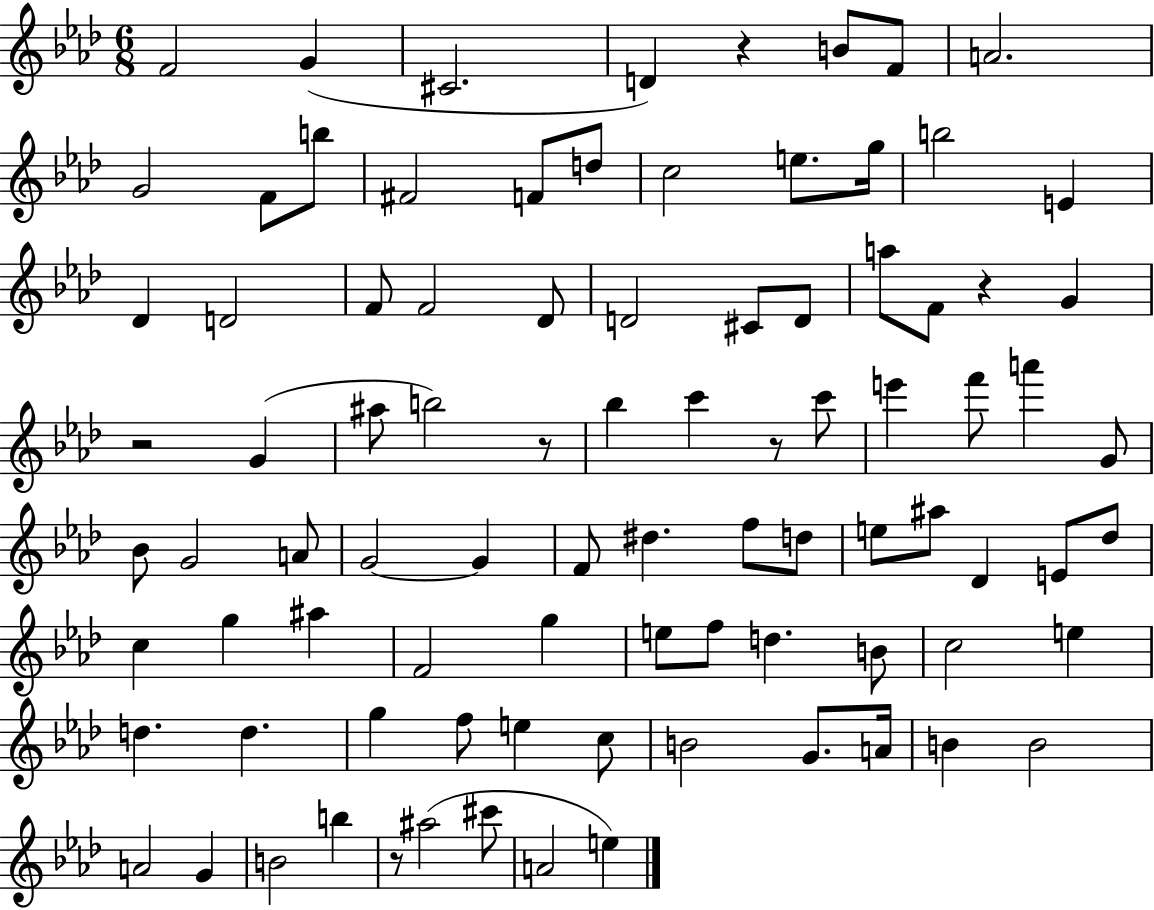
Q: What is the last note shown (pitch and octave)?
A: E5